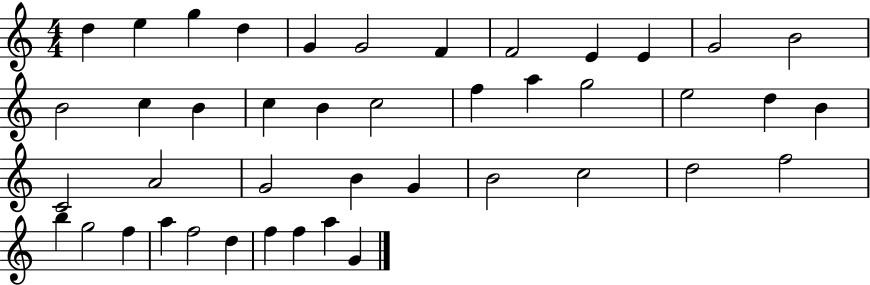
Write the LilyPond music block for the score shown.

{
  \clef treble
  \numericTimeSignature
  \time 4/4
  \key c \major
  d''4 e''4 g''4 d''4 | g'4 g'2 f'4 | f'2 e'4 e'4 | g'2 b'2 | \break b'2 c''4 b'4 | c''4 b'4 c''2 | f''4 a''4 g''2 | e''2 d''4 b'4 | \break c'2 a'2 | g'2 b'4 g'4 | b'2 c''2 | d''2 f''2 | \break b''4 g''2 f''4 | a''4 f''2 d''4 | f''4 f''4 a''4 g'4 | \bar "|."
}